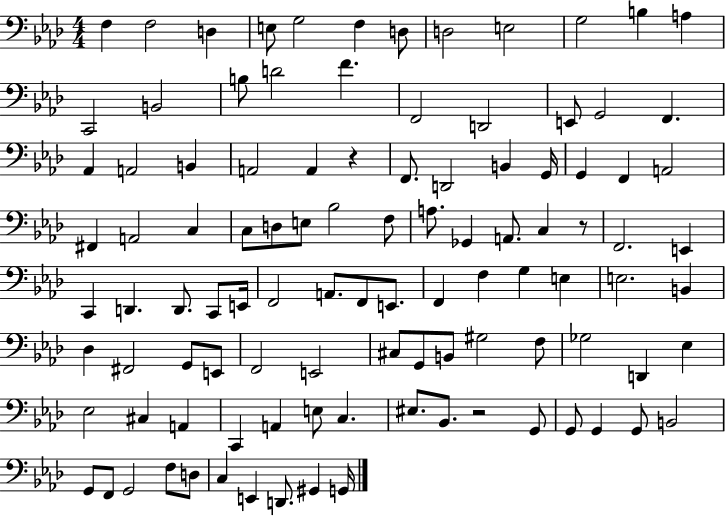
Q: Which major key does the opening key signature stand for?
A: Ab major